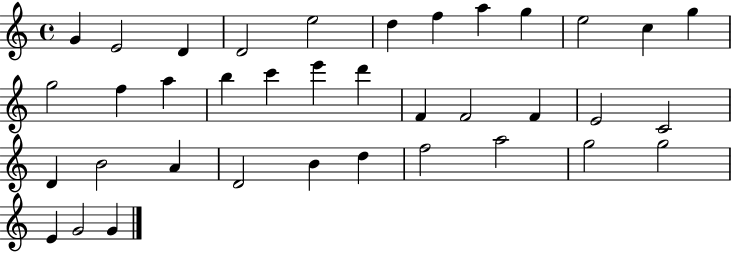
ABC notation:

X:1
T:
M:C
L:1/8
K:C
G2 E4 D2 | D4 e4 | d2 f2 a2 g2 | e4 c2 g2 |
g4 f2 a2 | b2 c'2 e'2 d'2 | F2 F4 F2 | E4 C4 |
D2 B4 A2 | D4 B2 d2 | f4 a4 | g4 g4 |
E2 G4 G2 |]